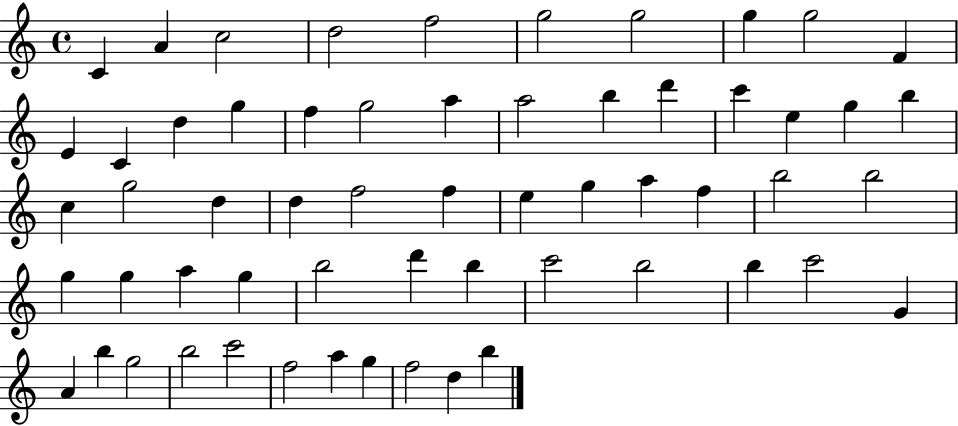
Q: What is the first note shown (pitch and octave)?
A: C4